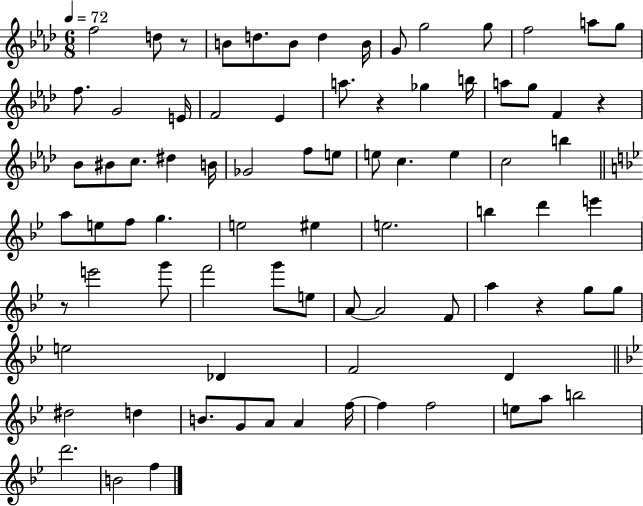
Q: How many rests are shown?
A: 5